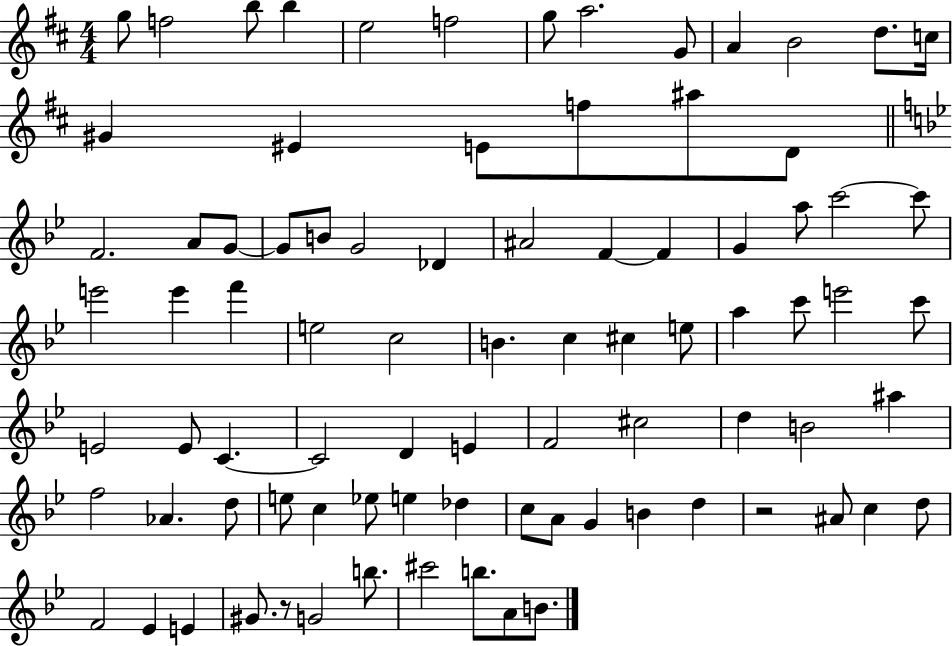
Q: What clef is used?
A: treble